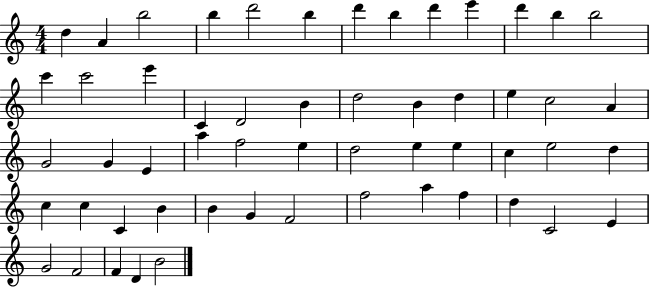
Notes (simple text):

D5/q A4/q B5/h B5/q D6/h B5/q D6/q B5/q D6/q E6/q D6/q B5/q B5/h C6/q C6/h E6/q C4/q D4/h B4/q D5/h B4/q D5/q E5/q C5/h A4/q G4/h G4/q E4/q A5/q F5/h E5/q D5/h E5/q E5/q C5/q E5/h D5/q C5/q C5/q C4/q B4/q B4/q G4/q F4/h F5/h A5/q F5/q D5/q C4/h E4/q G4/h F4/h F4/q D4/q B4/h